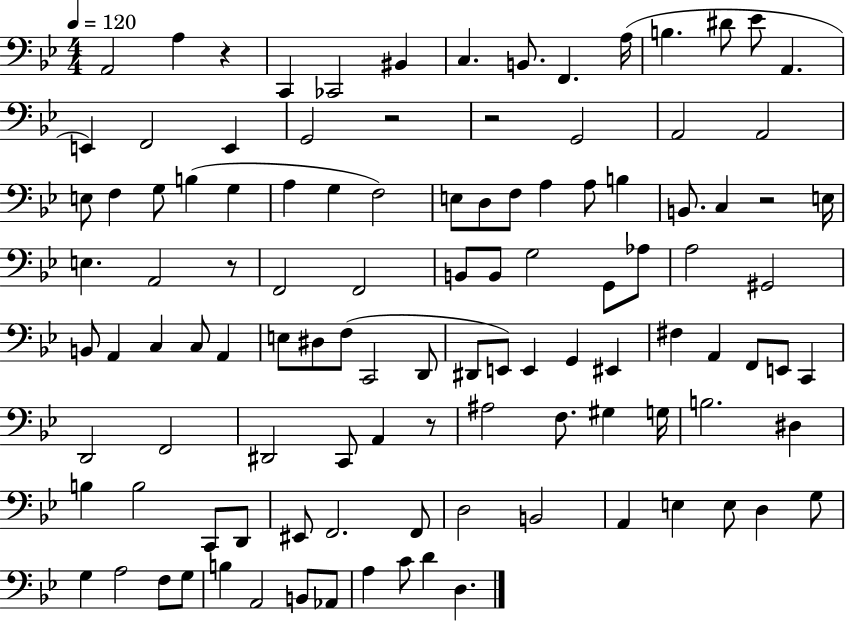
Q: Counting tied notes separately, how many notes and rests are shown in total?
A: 111